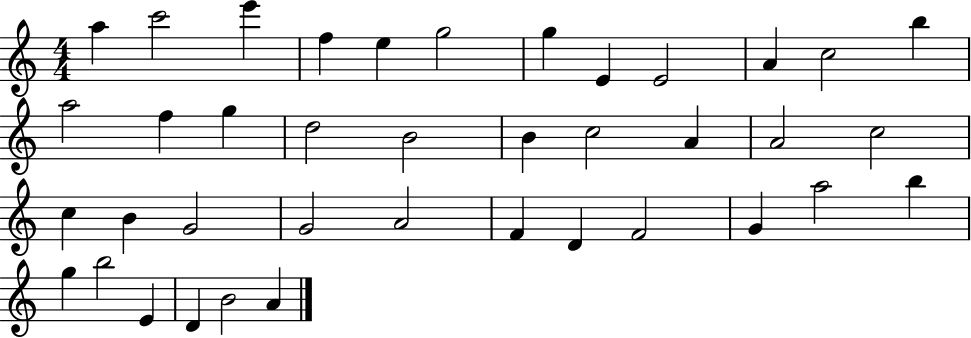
X:1
T:
M:4/4
L:1/8
K:C
a2 c'4 e'2 | f2 e2 g4 | g2 E2 E4 | A2 c4 b2 |
a4 f2 g2 | d4 B4 | B2 c4 A2 | A4 c4 |
c2 B2 G4 | G4 A4 | F2 D2 F4 | G2 a4 b2 |
g2 b4 E2 | D2 B4 A2 |]